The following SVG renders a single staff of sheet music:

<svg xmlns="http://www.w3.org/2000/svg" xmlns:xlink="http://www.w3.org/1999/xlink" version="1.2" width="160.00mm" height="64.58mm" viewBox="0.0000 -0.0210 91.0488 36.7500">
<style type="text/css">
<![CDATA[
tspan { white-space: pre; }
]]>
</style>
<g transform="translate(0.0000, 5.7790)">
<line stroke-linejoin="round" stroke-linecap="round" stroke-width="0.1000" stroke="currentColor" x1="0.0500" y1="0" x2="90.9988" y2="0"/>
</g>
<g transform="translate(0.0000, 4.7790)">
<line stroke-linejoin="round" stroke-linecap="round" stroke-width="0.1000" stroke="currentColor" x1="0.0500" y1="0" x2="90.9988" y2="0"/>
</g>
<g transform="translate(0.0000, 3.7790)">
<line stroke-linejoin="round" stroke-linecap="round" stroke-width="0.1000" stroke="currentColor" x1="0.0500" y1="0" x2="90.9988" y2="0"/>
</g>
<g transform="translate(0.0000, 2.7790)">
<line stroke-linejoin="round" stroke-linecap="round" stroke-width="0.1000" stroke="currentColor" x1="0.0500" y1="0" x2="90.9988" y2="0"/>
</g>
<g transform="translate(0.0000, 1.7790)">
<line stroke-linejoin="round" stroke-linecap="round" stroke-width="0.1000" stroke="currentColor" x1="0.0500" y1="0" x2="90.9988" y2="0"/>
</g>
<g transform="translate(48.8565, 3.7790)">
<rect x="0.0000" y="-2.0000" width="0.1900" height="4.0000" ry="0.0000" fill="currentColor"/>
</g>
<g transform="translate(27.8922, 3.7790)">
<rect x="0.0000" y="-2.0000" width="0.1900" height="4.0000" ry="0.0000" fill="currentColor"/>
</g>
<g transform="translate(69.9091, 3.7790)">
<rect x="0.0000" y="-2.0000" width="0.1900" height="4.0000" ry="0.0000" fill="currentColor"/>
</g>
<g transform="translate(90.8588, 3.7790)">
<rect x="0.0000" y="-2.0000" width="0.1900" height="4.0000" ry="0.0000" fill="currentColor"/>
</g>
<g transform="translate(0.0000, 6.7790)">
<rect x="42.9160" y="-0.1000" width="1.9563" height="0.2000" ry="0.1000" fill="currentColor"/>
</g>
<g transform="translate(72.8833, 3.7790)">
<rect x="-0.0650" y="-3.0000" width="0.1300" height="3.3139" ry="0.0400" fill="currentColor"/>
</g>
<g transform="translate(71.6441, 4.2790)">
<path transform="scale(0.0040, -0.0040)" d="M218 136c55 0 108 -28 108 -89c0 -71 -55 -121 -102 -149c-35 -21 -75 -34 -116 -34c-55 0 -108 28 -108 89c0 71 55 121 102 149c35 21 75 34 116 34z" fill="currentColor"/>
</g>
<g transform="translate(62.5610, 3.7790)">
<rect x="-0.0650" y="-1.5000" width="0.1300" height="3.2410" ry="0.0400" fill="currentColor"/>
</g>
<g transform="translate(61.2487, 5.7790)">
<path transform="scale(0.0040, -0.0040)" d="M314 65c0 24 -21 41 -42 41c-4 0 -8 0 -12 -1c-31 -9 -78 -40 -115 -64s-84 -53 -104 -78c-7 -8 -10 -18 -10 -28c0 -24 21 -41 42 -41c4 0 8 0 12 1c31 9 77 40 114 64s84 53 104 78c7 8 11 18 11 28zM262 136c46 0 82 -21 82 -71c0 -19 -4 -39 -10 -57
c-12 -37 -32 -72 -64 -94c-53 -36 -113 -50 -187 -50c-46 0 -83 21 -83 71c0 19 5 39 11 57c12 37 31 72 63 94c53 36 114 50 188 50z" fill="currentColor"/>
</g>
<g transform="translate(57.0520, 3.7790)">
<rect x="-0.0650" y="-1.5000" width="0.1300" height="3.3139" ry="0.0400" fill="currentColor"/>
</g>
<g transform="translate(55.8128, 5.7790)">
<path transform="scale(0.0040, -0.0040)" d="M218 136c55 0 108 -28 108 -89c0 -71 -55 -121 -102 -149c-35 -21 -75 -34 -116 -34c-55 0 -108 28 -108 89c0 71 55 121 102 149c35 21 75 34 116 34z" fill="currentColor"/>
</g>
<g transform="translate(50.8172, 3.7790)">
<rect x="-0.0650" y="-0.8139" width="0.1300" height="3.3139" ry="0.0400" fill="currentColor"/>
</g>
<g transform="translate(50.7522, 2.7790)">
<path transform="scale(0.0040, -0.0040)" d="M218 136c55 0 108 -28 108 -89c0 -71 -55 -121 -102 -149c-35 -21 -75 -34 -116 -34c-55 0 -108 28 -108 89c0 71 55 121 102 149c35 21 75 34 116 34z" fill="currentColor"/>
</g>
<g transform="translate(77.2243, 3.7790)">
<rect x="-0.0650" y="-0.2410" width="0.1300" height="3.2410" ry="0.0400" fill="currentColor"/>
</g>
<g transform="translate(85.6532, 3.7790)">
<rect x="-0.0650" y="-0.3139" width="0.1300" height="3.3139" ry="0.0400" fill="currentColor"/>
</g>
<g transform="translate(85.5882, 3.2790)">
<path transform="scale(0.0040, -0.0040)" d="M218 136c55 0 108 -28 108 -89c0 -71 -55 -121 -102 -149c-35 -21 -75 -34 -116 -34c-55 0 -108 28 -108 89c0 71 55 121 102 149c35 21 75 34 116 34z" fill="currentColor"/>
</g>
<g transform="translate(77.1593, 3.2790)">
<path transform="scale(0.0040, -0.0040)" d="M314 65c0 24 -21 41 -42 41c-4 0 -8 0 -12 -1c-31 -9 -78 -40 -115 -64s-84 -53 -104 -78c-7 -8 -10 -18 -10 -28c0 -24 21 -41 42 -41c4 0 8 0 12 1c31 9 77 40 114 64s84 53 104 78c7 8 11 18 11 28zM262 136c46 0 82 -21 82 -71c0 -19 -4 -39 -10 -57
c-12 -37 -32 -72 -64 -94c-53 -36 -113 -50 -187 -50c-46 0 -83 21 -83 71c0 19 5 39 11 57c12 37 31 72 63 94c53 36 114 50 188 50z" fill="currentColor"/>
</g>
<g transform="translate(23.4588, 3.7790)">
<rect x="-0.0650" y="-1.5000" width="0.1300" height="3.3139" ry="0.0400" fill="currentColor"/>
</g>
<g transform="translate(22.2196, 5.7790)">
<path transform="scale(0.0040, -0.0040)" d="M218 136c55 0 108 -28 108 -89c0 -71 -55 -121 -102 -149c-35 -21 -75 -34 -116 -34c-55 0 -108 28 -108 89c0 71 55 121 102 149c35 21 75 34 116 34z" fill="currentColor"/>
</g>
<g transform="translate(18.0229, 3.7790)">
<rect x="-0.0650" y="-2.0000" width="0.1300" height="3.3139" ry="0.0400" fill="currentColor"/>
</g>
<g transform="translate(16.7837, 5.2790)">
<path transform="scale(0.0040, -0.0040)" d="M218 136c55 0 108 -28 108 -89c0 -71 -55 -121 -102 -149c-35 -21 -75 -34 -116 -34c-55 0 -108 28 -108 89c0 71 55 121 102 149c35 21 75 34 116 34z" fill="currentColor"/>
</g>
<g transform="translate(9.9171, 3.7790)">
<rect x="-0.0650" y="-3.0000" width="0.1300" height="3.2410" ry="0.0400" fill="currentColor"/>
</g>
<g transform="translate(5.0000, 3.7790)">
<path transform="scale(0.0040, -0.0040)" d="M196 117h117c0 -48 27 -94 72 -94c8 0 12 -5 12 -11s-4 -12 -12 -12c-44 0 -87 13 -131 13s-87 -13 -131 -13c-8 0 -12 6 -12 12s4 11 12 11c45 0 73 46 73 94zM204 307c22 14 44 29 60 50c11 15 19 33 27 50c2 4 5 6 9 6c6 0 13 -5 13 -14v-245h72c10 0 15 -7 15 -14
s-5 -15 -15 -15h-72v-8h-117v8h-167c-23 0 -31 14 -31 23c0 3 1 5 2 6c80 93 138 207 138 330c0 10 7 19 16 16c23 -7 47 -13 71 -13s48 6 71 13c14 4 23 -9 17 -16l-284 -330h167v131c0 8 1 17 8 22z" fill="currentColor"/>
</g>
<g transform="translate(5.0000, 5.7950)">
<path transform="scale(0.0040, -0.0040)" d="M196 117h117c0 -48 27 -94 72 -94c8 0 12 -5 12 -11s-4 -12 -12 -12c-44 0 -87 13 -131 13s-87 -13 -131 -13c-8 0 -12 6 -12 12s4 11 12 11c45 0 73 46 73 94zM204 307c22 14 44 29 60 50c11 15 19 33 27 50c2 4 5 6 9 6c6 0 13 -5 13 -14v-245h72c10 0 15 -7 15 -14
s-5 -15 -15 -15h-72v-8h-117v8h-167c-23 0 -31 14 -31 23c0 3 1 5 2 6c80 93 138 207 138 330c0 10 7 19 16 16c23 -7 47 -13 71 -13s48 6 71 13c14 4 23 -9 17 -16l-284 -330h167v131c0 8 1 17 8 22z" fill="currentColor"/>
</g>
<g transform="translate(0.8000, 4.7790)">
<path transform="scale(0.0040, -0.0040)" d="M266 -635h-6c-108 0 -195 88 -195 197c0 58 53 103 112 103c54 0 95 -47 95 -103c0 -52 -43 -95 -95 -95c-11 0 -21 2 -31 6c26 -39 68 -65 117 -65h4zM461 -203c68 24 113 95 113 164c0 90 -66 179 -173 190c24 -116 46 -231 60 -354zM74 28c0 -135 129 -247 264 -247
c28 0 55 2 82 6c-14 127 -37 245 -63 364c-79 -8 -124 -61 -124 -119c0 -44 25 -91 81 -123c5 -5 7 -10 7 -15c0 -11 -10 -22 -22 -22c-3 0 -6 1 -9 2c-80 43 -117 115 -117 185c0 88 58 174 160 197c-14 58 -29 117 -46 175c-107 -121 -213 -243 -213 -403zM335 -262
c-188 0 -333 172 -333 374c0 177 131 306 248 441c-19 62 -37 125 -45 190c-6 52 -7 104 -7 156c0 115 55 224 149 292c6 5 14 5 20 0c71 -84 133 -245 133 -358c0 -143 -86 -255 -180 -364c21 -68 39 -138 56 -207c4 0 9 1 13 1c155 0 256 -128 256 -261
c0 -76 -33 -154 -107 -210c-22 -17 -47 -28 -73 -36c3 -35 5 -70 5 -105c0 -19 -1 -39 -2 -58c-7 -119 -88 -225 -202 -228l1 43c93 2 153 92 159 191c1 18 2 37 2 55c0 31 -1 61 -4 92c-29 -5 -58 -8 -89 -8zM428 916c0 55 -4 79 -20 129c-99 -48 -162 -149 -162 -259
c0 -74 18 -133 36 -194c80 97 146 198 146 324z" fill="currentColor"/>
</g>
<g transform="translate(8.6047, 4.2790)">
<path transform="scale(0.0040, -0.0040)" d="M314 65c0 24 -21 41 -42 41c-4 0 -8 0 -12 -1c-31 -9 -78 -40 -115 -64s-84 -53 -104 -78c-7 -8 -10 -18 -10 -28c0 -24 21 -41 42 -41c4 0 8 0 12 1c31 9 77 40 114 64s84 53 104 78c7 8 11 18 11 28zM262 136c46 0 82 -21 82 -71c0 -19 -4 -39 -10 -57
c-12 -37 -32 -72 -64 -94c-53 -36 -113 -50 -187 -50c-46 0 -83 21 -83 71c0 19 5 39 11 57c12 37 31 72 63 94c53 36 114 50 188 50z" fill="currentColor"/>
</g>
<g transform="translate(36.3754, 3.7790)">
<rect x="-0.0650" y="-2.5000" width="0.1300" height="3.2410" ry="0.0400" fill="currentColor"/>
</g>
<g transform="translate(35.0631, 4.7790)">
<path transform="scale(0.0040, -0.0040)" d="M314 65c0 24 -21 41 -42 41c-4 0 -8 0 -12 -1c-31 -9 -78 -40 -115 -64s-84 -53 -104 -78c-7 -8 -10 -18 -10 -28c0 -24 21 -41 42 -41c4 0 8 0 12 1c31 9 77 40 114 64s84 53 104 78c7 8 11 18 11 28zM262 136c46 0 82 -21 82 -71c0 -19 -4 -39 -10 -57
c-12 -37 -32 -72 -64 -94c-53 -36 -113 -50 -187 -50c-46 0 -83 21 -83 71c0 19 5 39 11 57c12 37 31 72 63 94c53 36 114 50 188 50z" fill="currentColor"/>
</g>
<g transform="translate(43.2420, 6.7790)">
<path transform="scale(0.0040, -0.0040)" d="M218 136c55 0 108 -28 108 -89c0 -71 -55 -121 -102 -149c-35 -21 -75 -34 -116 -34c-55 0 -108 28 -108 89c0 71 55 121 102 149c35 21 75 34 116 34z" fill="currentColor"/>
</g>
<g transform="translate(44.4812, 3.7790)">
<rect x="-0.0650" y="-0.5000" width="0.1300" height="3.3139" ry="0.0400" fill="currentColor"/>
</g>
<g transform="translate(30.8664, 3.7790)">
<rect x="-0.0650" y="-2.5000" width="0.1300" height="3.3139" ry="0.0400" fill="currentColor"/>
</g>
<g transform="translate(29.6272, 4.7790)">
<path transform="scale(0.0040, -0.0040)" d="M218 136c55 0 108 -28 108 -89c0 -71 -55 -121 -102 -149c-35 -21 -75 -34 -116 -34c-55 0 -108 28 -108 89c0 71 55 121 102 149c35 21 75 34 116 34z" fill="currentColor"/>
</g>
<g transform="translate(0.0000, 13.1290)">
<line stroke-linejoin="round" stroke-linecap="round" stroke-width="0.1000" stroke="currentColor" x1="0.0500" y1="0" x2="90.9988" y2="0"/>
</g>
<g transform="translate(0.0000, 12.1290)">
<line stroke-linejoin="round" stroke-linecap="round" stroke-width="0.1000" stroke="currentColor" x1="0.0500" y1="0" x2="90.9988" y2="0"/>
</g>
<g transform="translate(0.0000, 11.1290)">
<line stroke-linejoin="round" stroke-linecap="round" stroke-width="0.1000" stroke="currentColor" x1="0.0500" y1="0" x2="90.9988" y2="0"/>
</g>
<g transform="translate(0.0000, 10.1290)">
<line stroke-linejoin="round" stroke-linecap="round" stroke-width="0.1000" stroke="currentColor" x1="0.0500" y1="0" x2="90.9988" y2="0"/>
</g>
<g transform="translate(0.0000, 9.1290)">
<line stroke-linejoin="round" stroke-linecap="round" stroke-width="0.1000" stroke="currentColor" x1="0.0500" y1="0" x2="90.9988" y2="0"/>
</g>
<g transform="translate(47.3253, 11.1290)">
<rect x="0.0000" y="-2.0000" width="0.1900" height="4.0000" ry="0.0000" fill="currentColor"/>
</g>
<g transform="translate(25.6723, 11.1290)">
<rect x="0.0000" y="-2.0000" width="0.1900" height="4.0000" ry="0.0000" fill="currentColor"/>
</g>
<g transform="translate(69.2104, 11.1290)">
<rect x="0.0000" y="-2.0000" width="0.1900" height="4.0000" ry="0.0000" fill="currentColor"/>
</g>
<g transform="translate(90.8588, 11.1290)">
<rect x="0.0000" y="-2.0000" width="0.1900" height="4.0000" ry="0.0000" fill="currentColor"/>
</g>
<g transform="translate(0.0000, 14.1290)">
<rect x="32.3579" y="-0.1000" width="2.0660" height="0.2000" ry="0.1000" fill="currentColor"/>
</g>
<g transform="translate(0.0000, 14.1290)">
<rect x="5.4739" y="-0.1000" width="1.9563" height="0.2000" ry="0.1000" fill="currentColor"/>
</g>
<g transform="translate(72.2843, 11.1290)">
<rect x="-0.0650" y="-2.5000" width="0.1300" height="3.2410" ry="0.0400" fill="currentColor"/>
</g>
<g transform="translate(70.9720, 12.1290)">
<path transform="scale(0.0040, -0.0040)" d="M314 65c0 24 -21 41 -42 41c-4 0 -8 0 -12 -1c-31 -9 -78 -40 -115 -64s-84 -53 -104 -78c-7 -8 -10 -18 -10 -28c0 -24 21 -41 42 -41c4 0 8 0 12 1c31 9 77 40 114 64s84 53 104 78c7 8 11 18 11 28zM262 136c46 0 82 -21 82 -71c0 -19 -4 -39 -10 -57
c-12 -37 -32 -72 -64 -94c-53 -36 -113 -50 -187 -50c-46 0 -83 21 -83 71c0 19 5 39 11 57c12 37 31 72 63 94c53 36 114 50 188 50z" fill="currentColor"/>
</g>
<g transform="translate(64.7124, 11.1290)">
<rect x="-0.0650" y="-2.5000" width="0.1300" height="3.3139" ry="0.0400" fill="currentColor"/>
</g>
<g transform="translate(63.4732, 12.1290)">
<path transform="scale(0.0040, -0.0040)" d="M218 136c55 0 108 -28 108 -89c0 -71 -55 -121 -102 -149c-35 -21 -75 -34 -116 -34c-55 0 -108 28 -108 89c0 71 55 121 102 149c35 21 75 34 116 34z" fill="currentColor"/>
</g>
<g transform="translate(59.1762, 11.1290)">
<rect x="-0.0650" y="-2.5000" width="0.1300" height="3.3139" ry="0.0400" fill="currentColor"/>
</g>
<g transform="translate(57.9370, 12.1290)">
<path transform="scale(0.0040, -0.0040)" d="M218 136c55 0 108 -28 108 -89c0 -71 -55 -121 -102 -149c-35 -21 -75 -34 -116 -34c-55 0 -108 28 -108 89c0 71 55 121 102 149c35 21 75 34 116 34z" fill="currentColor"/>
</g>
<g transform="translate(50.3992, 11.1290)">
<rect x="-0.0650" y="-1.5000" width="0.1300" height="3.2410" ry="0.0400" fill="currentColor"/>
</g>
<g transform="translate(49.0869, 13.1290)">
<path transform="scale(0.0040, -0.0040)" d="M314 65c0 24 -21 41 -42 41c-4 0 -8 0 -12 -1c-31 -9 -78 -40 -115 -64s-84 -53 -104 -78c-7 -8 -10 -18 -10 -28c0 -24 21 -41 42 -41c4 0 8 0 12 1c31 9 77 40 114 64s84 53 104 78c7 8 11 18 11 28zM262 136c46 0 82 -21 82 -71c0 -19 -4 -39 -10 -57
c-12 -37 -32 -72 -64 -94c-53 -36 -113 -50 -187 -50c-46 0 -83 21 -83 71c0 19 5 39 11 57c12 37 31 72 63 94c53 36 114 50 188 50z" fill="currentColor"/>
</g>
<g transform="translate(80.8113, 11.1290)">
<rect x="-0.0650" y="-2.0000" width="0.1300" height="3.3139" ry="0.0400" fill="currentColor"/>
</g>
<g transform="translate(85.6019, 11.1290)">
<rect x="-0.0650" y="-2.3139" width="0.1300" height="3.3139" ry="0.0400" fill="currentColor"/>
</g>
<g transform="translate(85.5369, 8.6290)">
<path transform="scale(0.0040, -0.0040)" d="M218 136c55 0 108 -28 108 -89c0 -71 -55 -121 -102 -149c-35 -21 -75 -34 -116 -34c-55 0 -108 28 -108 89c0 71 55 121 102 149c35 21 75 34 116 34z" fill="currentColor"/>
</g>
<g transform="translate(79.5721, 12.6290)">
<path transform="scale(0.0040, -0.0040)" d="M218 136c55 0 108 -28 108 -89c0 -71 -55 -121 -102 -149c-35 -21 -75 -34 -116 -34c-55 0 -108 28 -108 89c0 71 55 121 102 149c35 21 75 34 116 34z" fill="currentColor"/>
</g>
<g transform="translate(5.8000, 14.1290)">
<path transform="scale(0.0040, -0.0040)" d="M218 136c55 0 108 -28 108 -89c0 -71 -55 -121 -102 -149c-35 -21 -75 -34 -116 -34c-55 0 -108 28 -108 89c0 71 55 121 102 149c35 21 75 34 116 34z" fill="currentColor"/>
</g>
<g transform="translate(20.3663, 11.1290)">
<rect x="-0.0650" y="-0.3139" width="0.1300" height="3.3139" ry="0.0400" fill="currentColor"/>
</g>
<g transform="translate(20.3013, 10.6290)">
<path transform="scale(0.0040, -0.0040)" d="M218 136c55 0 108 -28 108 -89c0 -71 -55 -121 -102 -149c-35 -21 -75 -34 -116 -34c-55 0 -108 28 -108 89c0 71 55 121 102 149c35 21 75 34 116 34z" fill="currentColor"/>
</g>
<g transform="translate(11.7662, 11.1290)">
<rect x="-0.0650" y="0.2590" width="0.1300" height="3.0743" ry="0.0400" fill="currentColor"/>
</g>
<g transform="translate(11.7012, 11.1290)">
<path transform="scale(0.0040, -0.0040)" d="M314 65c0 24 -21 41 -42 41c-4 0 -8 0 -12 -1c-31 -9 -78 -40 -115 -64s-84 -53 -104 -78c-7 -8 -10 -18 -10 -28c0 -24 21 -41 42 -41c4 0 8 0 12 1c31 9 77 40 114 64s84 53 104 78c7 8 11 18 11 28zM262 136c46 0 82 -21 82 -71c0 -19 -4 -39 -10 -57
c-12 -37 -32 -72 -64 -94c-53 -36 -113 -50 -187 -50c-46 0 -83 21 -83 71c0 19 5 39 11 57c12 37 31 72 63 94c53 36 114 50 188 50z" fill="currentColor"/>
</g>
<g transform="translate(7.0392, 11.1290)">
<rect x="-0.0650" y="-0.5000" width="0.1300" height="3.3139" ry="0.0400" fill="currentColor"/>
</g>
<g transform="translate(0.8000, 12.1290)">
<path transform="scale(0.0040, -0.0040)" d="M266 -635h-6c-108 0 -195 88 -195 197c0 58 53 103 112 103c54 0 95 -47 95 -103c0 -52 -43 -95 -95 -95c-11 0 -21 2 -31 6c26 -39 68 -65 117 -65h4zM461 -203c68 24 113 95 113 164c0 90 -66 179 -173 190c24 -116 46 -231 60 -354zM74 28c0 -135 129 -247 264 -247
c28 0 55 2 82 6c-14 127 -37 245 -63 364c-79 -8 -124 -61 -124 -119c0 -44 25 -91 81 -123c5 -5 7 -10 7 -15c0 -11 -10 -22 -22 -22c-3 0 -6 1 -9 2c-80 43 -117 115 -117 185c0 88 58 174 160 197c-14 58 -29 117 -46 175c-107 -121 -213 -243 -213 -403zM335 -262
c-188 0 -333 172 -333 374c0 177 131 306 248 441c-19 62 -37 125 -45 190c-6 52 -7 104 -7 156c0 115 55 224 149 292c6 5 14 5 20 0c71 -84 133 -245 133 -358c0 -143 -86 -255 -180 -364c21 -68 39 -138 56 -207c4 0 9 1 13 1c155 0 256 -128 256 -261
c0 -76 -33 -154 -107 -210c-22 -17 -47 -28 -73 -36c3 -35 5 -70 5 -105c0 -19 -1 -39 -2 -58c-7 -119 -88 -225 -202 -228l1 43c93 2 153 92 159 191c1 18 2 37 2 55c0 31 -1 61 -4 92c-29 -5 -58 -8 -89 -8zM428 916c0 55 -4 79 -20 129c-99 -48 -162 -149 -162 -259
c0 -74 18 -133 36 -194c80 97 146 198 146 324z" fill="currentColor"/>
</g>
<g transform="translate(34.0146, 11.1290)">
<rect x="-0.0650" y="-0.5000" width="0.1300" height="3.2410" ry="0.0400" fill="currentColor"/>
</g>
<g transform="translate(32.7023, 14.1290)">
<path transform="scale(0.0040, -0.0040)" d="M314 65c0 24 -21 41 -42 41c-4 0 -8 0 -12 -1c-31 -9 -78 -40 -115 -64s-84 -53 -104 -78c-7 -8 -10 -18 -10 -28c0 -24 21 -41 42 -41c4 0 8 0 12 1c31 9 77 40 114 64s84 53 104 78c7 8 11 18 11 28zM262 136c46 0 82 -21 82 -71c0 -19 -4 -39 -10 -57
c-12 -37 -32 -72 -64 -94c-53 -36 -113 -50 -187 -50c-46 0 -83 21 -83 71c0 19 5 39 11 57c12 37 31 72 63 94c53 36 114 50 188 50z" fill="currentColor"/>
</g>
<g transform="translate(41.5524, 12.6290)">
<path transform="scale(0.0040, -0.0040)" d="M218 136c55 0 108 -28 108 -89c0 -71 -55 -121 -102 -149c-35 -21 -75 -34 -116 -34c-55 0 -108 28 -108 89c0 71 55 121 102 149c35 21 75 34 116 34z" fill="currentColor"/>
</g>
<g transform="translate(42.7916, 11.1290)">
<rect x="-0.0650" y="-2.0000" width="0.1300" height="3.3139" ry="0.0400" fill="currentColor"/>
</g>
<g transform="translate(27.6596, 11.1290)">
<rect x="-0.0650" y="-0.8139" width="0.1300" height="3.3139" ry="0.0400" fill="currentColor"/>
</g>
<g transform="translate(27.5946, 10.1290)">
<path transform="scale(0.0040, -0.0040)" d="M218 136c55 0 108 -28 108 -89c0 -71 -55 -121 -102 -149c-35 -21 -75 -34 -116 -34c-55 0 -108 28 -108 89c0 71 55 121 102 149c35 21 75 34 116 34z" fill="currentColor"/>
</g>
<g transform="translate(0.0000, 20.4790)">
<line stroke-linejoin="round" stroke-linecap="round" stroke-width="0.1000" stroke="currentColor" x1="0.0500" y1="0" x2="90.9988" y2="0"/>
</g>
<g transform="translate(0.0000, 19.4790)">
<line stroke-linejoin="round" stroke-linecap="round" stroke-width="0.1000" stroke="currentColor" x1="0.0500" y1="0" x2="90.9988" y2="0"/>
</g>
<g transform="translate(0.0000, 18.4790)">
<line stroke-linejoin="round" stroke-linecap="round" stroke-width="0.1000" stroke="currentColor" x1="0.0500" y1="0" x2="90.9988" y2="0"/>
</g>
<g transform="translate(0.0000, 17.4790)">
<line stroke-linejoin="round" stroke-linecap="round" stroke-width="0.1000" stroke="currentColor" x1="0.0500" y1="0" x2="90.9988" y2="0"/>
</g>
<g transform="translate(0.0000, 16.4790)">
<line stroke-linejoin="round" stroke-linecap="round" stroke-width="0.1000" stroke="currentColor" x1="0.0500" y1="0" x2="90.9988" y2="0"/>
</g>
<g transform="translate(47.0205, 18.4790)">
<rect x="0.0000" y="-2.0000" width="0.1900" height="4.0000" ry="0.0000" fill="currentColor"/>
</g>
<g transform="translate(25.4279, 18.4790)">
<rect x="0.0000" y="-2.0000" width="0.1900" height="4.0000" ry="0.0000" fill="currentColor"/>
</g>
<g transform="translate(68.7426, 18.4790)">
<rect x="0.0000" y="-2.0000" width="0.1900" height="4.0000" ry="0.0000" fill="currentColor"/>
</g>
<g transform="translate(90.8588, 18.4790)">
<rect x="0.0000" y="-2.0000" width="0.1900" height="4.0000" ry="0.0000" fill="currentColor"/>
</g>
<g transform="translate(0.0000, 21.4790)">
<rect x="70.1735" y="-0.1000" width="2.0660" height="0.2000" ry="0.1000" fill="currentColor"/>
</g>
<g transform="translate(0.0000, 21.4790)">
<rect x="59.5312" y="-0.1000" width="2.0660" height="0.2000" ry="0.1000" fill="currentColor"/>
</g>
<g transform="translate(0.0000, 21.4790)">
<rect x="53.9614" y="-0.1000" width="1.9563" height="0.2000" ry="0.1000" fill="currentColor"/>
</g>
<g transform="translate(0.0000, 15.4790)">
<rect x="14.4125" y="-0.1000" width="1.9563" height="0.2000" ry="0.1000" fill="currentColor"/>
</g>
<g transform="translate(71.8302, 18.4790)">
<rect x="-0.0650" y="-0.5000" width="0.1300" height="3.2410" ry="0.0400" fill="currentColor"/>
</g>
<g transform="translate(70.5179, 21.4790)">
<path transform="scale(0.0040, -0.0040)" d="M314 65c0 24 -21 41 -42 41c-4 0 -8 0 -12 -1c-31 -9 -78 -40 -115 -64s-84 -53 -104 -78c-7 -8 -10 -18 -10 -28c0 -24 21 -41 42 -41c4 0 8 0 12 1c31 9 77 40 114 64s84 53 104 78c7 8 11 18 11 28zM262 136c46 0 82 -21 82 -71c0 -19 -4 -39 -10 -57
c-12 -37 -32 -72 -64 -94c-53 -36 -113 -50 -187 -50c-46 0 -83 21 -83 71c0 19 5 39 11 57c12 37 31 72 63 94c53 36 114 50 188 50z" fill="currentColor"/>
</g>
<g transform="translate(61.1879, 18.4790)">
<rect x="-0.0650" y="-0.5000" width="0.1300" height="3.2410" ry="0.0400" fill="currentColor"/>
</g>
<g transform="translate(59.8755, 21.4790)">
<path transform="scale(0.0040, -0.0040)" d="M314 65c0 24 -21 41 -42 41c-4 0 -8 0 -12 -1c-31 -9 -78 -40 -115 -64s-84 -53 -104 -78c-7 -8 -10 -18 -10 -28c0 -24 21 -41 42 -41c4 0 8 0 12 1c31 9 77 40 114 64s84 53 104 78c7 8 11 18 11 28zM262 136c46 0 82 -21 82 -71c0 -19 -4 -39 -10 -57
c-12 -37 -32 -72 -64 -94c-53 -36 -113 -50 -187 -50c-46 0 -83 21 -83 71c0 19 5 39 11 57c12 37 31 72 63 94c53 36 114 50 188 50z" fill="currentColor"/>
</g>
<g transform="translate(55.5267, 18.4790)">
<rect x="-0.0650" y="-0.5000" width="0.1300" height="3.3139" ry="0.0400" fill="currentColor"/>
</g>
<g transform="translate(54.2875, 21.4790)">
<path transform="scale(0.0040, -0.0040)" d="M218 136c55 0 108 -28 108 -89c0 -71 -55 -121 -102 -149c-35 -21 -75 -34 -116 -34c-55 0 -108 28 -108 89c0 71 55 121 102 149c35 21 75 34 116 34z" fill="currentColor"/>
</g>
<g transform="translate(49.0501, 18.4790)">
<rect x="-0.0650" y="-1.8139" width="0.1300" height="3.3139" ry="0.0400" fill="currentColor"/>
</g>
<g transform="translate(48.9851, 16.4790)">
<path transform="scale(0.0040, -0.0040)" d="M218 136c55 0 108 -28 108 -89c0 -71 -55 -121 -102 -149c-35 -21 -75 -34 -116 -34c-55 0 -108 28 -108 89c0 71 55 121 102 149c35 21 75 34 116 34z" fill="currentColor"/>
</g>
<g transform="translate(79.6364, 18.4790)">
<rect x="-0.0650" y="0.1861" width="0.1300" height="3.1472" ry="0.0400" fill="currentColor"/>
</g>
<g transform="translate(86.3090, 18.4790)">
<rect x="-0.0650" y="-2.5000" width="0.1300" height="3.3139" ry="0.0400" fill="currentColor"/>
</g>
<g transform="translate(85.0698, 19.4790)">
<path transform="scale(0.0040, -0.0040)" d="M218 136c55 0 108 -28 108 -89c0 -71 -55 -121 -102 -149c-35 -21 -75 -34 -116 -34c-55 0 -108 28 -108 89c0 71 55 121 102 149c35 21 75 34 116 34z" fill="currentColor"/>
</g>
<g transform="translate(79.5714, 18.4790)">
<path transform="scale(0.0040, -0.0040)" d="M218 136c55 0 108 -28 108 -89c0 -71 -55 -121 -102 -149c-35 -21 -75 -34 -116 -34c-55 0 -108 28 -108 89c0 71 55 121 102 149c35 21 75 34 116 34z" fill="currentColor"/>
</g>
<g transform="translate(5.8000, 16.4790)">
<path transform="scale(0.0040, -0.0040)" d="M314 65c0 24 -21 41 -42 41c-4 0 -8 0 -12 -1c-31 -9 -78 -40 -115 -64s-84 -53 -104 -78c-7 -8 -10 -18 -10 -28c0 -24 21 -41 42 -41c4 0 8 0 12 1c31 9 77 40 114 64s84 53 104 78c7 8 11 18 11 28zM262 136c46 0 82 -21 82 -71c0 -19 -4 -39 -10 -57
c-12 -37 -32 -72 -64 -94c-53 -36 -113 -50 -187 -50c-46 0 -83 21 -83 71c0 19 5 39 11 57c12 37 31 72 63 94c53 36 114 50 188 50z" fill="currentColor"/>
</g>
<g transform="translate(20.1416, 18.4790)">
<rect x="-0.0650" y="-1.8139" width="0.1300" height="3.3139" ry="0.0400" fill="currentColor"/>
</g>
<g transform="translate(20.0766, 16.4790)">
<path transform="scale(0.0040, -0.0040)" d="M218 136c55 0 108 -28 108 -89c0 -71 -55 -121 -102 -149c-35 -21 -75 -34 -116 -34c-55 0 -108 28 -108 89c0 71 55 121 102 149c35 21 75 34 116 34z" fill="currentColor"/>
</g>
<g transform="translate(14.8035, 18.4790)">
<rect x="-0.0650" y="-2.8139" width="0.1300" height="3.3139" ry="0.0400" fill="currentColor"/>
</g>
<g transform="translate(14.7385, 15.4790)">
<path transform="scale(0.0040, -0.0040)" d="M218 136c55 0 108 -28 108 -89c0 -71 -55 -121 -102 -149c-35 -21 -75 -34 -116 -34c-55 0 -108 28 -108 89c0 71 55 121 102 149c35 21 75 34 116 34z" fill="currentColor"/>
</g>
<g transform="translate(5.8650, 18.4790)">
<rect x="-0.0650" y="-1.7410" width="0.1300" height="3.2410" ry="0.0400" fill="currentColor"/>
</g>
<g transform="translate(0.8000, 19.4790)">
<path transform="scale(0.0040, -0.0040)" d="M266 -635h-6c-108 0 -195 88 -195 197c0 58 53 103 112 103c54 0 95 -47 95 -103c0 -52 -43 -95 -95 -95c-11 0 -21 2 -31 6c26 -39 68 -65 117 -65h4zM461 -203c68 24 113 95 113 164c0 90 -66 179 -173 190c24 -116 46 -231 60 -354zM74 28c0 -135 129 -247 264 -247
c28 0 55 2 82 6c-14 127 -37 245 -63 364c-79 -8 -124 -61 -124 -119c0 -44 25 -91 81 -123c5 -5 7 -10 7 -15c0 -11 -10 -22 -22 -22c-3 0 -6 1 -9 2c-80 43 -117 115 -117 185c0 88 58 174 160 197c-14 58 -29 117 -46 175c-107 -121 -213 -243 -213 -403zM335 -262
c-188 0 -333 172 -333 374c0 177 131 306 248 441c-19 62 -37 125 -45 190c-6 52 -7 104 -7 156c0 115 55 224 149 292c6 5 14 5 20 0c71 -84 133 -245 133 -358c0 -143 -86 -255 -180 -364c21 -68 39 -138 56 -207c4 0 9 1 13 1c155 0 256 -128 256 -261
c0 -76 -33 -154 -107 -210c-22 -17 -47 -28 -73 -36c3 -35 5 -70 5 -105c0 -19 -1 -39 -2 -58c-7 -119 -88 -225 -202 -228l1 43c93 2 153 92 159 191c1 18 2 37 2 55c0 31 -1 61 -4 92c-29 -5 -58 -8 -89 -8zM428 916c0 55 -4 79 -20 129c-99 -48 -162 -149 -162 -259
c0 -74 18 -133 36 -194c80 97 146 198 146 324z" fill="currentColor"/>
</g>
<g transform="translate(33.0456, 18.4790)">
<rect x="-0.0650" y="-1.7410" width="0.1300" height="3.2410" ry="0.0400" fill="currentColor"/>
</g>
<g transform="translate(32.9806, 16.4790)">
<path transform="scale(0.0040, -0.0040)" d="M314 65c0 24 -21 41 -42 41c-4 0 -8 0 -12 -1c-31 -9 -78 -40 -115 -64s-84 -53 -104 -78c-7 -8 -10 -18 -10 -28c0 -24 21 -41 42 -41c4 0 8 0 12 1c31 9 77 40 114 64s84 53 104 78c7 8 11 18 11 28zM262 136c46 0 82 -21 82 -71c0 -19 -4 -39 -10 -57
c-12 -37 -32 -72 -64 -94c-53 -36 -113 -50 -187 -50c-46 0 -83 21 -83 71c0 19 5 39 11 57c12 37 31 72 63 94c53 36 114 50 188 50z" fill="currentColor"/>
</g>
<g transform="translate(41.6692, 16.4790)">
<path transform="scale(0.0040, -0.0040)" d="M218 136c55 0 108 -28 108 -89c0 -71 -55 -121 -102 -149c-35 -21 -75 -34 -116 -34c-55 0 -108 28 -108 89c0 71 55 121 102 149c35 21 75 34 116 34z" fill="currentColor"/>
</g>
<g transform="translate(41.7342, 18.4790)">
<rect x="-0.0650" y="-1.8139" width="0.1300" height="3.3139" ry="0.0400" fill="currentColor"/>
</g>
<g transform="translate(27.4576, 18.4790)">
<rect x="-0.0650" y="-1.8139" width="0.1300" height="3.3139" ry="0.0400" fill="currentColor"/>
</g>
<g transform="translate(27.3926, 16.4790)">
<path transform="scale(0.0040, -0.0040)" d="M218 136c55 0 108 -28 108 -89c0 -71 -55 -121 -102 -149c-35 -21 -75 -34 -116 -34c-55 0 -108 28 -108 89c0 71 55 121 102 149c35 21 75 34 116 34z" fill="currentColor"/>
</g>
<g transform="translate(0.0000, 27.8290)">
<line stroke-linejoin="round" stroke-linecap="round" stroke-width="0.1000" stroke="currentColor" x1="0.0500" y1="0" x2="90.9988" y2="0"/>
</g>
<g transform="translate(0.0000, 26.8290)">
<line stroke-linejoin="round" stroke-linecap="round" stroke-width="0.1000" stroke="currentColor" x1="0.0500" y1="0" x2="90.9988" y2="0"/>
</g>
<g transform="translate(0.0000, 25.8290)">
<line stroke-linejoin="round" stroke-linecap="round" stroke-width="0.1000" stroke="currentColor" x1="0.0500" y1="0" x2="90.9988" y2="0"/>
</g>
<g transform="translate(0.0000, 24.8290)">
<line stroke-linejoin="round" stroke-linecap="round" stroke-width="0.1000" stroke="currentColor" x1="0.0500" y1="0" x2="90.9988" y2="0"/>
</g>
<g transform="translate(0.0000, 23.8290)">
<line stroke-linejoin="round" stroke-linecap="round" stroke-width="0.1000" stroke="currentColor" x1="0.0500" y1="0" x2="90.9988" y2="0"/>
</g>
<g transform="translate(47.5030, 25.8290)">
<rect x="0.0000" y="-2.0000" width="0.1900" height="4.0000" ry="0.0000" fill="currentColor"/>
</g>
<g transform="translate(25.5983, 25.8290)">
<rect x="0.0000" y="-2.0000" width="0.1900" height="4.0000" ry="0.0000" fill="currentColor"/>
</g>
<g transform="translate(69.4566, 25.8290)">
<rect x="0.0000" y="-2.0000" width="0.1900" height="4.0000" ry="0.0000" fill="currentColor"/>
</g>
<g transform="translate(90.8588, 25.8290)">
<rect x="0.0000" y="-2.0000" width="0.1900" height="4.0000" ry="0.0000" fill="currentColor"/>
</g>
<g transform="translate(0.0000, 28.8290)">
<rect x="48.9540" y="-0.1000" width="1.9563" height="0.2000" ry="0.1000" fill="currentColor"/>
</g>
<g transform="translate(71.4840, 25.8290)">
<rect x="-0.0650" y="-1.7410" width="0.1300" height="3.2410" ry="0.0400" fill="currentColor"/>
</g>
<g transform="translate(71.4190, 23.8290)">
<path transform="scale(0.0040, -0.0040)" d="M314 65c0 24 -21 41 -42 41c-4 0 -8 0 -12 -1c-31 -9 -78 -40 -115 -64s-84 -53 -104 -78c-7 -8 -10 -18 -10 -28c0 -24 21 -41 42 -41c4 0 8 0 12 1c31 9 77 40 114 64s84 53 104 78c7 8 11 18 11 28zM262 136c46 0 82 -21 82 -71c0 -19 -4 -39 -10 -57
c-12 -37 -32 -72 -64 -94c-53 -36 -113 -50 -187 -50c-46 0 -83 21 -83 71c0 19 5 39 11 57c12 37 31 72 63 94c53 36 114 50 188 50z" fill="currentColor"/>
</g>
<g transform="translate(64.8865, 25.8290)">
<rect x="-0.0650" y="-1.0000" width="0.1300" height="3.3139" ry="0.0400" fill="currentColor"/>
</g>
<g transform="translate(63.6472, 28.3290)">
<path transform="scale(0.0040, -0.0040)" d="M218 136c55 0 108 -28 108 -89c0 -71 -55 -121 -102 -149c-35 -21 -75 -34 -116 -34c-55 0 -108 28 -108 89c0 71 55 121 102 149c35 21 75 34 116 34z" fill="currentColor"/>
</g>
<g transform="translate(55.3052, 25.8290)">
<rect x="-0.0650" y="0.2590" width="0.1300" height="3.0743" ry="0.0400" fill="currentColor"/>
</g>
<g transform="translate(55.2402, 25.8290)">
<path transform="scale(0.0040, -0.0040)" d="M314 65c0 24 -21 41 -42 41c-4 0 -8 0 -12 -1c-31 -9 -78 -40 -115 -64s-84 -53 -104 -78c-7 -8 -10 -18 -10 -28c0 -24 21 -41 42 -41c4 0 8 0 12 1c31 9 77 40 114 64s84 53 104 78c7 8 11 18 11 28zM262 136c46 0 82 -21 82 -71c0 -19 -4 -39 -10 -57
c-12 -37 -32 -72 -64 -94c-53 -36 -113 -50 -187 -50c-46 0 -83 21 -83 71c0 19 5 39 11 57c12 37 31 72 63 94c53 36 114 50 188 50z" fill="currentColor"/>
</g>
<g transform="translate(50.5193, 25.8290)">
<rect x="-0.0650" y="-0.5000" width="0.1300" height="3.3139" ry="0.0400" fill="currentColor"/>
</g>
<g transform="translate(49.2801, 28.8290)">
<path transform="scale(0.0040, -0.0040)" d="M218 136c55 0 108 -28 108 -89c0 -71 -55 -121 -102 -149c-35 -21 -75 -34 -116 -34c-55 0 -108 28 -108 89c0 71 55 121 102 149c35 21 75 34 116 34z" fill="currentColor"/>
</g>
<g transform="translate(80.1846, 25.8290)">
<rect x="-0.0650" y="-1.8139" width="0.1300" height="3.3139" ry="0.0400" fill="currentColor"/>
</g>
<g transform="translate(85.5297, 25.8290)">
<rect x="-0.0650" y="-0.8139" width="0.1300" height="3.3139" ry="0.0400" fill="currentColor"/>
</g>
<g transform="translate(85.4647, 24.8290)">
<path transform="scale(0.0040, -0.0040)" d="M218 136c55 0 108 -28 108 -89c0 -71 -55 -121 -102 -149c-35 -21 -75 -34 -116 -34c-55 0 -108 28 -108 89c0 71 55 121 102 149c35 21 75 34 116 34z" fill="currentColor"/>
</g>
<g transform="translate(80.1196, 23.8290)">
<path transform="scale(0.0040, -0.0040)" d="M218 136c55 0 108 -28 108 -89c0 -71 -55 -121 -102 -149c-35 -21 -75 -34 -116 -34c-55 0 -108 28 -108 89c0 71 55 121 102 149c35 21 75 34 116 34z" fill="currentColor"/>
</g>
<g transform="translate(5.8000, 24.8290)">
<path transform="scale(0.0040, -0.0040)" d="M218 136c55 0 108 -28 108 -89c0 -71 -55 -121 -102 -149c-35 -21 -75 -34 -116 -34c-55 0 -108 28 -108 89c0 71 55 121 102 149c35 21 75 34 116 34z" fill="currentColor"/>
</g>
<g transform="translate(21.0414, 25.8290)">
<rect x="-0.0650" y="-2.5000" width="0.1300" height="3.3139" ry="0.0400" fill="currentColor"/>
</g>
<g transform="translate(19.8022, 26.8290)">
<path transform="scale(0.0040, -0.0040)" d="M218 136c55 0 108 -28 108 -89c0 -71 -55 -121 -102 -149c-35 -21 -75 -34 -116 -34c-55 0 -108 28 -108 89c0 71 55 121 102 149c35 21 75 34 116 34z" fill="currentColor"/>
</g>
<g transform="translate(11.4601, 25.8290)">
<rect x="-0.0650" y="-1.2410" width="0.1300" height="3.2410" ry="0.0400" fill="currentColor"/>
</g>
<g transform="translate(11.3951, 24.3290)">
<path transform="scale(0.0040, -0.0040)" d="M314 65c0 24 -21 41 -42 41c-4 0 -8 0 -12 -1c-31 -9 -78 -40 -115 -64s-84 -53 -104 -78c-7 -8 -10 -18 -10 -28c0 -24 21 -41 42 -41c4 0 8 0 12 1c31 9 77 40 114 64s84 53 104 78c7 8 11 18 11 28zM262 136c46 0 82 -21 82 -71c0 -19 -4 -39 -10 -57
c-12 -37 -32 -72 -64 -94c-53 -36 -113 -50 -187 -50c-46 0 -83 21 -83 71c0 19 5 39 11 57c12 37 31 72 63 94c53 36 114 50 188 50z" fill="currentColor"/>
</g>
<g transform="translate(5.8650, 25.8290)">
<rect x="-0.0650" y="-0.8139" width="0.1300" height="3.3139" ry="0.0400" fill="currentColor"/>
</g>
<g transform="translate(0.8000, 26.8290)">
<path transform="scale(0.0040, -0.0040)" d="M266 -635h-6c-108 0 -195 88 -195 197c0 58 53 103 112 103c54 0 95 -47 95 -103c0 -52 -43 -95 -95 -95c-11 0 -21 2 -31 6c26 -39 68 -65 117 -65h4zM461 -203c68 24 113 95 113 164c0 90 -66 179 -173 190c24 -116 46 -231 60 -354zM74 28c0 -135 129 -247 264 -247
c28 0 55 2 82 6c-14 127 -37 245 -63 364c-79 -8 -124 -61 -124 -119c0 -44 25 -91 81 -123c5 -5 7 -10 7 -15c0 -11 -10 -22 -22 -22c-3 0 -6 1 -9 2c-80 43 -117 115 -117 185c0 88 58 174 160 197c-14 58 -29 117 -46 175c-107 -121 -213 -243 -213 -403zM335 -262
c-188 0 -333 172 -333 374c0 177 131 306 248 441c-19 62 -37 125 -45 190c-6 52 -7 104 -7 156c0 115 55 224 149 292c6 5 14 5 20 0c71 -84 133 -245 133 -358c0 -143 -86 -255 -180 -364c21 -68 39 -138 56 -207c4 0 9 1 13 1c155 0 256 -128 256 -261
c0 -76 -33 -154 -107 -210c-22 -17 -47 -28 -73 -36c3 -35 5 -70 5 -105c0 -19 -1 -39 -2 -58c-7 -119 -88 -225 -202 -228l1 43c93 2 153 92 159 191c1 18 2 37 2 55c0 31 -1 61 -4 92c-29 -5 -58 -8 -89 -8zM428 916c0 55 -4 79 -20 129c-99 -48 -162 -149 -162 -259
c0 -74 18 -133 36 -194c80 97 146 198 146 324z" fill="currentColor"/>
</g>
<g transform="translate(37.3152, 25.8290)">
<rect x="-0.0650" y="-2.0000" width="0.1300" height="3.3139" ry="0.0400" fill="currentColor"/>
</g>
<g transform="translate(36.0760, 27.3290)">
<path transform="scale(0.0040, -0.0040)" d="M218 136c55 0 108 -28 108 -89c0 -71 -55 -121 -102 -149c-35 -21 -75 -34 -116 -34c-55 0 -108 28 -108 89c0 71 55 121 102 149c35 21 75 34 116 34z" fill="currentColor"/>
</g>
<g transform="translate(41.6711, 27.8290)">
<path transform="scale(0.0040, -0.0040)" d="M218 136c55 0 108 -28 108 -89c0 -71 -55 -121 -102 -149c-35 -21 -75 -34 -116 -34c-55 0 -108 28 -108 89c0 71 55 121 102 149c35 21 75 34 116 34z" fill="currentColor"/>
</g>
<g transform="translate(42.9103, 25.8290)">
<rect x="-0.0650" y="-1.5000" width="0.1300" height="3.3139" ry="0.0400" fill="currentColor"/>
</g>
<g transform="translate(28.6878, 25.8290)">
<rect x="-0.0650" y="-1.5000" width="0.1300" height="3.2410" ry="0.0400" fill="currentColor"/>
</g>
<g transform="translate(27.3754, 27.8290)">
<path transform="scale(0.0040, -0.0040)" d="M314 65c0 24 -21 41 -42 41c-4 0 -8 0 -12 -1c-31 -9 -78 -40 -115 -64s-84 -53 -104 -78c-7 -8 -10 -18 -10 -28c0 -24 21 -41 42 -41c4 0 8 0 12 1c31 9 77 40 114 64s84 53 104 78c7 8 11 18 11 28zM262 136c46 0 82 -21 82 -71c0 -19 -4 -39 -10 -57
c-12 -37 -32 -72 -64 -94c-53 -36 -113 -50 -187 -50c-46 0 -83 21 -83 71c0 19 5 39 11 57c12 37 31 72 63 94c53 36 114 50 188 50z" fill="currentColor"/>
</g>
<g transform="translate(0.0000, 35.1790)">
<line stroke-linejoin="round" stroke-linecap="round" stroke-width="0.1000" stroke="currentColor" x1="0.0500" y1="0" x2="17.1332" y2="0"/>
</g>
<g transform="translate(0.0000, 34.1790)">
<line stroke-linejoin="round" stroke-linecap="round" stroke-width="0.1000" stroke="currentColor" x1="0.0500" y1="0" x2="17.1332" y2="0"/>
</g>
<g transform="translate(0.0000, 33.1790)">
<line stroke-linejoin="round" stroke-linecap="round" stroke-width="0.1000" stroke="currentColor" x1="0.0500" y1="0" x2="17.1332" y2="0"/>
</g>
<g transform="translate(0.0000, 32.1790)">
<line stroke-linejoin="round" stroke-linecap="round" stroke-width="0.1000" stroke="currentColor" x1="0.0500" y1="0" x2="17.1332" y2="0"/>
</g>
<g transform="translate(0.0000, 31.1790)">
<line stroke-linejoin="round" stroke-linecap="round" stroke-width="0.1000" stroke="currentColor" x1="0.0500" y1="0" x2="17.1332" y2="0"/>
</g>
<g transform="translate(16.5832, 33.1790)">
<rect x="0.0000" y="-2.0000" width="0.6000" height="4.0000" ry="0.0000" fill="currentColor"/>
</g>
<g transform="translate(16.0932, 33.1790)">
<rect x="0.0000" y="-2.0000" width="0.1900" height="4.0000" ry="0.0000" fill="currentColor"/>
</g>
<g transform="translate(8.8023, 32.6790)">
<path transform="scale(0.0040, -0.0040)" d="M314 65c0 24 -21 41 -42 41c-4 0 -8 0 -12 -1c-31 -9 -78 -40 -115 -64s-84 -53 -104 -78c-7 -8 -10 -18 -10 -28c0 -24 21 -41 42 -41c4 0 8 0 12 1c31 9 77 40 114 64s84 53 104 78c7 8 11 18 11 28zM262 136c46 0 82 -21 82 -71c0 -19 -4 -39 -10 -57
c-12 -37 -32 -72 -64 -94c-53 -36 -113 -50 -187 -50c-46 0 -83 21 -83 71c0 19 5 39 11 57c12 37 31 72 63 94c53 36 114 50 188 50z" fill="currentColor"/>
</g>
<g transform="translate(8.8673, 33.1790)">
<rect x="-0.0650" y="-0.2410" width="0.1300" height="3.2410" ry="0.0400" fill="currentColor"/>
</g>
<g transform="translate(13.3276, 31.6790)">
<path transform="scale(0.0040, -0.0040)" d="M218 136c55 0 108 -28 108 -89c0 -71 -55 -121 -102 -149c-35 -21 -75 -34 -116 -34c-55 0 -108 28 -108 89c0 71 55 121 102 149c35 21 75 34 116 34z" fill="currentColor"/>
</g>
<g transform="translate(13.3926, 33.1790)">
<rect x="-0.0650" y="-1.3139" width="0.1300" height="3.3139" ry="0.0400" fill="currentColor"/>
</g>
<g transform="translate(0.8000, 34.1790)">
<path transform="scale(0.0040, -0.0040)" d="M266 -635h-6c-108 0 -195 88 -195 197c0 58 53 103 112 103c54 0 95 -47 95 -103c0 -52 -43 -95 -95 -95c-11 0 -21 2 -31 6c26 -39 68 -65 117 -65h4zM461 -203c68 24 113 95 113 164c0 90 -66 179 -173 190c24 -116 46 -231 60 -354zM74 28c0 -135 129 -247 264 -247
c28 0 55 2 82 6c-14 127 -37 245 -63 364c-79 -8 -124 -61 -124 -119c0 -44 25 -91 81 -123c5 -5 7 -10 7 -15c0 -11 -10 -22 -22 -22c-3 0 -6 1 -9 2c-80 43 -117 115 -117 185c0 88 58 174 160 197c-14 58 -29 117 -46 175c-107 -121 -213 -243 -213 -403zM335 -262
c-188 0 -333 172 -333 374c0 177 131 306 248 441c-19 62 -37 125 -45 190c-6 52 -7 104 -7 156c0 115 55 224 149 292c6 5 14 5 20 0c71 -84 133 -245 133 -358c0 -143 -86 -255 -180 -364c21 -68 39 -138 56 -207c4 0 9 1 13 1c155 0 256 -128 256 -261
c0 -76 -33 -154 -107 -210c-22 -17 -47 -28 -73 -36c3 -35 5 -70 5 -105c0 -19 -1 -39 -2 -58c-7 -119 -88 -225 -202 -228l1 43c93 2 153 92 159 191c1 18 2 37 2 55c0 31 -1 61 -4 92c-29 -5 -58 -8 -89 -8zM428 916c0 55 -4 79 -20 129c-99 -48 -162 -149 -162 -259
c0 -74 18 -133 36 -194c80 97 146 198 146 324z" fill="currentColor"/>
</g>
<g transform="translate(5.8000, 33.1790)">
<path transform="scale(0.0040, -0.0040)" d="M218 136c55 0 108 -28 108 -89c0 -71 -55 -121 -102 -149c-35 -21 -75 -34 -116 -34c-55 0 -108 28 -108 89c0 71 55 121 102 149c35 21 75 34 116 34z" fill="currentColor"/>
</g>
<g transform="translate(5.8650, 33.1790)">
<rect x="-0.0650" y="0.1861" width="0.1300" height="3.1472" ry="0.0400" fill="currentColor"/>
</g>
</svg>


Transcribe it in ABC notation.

X:1
T:
M:4/4
L:1/8
K:C
A4 F2 E2 | G2 G4 C2 | d2 E2 E4 | A2 c4 c2 |
C2 B4 c2 | d2 C4 F2 | E4 G2 G2 | G4 F2 g2 |
f4 a2 f2 | f2 f4 f2 | f2 C2 C4 | C4 B2 G2 |
d2 e4 G2 | E4 F2 E2 | C2 B4 D2 | f4 f2 d2 |
B2 c4 e2 |]